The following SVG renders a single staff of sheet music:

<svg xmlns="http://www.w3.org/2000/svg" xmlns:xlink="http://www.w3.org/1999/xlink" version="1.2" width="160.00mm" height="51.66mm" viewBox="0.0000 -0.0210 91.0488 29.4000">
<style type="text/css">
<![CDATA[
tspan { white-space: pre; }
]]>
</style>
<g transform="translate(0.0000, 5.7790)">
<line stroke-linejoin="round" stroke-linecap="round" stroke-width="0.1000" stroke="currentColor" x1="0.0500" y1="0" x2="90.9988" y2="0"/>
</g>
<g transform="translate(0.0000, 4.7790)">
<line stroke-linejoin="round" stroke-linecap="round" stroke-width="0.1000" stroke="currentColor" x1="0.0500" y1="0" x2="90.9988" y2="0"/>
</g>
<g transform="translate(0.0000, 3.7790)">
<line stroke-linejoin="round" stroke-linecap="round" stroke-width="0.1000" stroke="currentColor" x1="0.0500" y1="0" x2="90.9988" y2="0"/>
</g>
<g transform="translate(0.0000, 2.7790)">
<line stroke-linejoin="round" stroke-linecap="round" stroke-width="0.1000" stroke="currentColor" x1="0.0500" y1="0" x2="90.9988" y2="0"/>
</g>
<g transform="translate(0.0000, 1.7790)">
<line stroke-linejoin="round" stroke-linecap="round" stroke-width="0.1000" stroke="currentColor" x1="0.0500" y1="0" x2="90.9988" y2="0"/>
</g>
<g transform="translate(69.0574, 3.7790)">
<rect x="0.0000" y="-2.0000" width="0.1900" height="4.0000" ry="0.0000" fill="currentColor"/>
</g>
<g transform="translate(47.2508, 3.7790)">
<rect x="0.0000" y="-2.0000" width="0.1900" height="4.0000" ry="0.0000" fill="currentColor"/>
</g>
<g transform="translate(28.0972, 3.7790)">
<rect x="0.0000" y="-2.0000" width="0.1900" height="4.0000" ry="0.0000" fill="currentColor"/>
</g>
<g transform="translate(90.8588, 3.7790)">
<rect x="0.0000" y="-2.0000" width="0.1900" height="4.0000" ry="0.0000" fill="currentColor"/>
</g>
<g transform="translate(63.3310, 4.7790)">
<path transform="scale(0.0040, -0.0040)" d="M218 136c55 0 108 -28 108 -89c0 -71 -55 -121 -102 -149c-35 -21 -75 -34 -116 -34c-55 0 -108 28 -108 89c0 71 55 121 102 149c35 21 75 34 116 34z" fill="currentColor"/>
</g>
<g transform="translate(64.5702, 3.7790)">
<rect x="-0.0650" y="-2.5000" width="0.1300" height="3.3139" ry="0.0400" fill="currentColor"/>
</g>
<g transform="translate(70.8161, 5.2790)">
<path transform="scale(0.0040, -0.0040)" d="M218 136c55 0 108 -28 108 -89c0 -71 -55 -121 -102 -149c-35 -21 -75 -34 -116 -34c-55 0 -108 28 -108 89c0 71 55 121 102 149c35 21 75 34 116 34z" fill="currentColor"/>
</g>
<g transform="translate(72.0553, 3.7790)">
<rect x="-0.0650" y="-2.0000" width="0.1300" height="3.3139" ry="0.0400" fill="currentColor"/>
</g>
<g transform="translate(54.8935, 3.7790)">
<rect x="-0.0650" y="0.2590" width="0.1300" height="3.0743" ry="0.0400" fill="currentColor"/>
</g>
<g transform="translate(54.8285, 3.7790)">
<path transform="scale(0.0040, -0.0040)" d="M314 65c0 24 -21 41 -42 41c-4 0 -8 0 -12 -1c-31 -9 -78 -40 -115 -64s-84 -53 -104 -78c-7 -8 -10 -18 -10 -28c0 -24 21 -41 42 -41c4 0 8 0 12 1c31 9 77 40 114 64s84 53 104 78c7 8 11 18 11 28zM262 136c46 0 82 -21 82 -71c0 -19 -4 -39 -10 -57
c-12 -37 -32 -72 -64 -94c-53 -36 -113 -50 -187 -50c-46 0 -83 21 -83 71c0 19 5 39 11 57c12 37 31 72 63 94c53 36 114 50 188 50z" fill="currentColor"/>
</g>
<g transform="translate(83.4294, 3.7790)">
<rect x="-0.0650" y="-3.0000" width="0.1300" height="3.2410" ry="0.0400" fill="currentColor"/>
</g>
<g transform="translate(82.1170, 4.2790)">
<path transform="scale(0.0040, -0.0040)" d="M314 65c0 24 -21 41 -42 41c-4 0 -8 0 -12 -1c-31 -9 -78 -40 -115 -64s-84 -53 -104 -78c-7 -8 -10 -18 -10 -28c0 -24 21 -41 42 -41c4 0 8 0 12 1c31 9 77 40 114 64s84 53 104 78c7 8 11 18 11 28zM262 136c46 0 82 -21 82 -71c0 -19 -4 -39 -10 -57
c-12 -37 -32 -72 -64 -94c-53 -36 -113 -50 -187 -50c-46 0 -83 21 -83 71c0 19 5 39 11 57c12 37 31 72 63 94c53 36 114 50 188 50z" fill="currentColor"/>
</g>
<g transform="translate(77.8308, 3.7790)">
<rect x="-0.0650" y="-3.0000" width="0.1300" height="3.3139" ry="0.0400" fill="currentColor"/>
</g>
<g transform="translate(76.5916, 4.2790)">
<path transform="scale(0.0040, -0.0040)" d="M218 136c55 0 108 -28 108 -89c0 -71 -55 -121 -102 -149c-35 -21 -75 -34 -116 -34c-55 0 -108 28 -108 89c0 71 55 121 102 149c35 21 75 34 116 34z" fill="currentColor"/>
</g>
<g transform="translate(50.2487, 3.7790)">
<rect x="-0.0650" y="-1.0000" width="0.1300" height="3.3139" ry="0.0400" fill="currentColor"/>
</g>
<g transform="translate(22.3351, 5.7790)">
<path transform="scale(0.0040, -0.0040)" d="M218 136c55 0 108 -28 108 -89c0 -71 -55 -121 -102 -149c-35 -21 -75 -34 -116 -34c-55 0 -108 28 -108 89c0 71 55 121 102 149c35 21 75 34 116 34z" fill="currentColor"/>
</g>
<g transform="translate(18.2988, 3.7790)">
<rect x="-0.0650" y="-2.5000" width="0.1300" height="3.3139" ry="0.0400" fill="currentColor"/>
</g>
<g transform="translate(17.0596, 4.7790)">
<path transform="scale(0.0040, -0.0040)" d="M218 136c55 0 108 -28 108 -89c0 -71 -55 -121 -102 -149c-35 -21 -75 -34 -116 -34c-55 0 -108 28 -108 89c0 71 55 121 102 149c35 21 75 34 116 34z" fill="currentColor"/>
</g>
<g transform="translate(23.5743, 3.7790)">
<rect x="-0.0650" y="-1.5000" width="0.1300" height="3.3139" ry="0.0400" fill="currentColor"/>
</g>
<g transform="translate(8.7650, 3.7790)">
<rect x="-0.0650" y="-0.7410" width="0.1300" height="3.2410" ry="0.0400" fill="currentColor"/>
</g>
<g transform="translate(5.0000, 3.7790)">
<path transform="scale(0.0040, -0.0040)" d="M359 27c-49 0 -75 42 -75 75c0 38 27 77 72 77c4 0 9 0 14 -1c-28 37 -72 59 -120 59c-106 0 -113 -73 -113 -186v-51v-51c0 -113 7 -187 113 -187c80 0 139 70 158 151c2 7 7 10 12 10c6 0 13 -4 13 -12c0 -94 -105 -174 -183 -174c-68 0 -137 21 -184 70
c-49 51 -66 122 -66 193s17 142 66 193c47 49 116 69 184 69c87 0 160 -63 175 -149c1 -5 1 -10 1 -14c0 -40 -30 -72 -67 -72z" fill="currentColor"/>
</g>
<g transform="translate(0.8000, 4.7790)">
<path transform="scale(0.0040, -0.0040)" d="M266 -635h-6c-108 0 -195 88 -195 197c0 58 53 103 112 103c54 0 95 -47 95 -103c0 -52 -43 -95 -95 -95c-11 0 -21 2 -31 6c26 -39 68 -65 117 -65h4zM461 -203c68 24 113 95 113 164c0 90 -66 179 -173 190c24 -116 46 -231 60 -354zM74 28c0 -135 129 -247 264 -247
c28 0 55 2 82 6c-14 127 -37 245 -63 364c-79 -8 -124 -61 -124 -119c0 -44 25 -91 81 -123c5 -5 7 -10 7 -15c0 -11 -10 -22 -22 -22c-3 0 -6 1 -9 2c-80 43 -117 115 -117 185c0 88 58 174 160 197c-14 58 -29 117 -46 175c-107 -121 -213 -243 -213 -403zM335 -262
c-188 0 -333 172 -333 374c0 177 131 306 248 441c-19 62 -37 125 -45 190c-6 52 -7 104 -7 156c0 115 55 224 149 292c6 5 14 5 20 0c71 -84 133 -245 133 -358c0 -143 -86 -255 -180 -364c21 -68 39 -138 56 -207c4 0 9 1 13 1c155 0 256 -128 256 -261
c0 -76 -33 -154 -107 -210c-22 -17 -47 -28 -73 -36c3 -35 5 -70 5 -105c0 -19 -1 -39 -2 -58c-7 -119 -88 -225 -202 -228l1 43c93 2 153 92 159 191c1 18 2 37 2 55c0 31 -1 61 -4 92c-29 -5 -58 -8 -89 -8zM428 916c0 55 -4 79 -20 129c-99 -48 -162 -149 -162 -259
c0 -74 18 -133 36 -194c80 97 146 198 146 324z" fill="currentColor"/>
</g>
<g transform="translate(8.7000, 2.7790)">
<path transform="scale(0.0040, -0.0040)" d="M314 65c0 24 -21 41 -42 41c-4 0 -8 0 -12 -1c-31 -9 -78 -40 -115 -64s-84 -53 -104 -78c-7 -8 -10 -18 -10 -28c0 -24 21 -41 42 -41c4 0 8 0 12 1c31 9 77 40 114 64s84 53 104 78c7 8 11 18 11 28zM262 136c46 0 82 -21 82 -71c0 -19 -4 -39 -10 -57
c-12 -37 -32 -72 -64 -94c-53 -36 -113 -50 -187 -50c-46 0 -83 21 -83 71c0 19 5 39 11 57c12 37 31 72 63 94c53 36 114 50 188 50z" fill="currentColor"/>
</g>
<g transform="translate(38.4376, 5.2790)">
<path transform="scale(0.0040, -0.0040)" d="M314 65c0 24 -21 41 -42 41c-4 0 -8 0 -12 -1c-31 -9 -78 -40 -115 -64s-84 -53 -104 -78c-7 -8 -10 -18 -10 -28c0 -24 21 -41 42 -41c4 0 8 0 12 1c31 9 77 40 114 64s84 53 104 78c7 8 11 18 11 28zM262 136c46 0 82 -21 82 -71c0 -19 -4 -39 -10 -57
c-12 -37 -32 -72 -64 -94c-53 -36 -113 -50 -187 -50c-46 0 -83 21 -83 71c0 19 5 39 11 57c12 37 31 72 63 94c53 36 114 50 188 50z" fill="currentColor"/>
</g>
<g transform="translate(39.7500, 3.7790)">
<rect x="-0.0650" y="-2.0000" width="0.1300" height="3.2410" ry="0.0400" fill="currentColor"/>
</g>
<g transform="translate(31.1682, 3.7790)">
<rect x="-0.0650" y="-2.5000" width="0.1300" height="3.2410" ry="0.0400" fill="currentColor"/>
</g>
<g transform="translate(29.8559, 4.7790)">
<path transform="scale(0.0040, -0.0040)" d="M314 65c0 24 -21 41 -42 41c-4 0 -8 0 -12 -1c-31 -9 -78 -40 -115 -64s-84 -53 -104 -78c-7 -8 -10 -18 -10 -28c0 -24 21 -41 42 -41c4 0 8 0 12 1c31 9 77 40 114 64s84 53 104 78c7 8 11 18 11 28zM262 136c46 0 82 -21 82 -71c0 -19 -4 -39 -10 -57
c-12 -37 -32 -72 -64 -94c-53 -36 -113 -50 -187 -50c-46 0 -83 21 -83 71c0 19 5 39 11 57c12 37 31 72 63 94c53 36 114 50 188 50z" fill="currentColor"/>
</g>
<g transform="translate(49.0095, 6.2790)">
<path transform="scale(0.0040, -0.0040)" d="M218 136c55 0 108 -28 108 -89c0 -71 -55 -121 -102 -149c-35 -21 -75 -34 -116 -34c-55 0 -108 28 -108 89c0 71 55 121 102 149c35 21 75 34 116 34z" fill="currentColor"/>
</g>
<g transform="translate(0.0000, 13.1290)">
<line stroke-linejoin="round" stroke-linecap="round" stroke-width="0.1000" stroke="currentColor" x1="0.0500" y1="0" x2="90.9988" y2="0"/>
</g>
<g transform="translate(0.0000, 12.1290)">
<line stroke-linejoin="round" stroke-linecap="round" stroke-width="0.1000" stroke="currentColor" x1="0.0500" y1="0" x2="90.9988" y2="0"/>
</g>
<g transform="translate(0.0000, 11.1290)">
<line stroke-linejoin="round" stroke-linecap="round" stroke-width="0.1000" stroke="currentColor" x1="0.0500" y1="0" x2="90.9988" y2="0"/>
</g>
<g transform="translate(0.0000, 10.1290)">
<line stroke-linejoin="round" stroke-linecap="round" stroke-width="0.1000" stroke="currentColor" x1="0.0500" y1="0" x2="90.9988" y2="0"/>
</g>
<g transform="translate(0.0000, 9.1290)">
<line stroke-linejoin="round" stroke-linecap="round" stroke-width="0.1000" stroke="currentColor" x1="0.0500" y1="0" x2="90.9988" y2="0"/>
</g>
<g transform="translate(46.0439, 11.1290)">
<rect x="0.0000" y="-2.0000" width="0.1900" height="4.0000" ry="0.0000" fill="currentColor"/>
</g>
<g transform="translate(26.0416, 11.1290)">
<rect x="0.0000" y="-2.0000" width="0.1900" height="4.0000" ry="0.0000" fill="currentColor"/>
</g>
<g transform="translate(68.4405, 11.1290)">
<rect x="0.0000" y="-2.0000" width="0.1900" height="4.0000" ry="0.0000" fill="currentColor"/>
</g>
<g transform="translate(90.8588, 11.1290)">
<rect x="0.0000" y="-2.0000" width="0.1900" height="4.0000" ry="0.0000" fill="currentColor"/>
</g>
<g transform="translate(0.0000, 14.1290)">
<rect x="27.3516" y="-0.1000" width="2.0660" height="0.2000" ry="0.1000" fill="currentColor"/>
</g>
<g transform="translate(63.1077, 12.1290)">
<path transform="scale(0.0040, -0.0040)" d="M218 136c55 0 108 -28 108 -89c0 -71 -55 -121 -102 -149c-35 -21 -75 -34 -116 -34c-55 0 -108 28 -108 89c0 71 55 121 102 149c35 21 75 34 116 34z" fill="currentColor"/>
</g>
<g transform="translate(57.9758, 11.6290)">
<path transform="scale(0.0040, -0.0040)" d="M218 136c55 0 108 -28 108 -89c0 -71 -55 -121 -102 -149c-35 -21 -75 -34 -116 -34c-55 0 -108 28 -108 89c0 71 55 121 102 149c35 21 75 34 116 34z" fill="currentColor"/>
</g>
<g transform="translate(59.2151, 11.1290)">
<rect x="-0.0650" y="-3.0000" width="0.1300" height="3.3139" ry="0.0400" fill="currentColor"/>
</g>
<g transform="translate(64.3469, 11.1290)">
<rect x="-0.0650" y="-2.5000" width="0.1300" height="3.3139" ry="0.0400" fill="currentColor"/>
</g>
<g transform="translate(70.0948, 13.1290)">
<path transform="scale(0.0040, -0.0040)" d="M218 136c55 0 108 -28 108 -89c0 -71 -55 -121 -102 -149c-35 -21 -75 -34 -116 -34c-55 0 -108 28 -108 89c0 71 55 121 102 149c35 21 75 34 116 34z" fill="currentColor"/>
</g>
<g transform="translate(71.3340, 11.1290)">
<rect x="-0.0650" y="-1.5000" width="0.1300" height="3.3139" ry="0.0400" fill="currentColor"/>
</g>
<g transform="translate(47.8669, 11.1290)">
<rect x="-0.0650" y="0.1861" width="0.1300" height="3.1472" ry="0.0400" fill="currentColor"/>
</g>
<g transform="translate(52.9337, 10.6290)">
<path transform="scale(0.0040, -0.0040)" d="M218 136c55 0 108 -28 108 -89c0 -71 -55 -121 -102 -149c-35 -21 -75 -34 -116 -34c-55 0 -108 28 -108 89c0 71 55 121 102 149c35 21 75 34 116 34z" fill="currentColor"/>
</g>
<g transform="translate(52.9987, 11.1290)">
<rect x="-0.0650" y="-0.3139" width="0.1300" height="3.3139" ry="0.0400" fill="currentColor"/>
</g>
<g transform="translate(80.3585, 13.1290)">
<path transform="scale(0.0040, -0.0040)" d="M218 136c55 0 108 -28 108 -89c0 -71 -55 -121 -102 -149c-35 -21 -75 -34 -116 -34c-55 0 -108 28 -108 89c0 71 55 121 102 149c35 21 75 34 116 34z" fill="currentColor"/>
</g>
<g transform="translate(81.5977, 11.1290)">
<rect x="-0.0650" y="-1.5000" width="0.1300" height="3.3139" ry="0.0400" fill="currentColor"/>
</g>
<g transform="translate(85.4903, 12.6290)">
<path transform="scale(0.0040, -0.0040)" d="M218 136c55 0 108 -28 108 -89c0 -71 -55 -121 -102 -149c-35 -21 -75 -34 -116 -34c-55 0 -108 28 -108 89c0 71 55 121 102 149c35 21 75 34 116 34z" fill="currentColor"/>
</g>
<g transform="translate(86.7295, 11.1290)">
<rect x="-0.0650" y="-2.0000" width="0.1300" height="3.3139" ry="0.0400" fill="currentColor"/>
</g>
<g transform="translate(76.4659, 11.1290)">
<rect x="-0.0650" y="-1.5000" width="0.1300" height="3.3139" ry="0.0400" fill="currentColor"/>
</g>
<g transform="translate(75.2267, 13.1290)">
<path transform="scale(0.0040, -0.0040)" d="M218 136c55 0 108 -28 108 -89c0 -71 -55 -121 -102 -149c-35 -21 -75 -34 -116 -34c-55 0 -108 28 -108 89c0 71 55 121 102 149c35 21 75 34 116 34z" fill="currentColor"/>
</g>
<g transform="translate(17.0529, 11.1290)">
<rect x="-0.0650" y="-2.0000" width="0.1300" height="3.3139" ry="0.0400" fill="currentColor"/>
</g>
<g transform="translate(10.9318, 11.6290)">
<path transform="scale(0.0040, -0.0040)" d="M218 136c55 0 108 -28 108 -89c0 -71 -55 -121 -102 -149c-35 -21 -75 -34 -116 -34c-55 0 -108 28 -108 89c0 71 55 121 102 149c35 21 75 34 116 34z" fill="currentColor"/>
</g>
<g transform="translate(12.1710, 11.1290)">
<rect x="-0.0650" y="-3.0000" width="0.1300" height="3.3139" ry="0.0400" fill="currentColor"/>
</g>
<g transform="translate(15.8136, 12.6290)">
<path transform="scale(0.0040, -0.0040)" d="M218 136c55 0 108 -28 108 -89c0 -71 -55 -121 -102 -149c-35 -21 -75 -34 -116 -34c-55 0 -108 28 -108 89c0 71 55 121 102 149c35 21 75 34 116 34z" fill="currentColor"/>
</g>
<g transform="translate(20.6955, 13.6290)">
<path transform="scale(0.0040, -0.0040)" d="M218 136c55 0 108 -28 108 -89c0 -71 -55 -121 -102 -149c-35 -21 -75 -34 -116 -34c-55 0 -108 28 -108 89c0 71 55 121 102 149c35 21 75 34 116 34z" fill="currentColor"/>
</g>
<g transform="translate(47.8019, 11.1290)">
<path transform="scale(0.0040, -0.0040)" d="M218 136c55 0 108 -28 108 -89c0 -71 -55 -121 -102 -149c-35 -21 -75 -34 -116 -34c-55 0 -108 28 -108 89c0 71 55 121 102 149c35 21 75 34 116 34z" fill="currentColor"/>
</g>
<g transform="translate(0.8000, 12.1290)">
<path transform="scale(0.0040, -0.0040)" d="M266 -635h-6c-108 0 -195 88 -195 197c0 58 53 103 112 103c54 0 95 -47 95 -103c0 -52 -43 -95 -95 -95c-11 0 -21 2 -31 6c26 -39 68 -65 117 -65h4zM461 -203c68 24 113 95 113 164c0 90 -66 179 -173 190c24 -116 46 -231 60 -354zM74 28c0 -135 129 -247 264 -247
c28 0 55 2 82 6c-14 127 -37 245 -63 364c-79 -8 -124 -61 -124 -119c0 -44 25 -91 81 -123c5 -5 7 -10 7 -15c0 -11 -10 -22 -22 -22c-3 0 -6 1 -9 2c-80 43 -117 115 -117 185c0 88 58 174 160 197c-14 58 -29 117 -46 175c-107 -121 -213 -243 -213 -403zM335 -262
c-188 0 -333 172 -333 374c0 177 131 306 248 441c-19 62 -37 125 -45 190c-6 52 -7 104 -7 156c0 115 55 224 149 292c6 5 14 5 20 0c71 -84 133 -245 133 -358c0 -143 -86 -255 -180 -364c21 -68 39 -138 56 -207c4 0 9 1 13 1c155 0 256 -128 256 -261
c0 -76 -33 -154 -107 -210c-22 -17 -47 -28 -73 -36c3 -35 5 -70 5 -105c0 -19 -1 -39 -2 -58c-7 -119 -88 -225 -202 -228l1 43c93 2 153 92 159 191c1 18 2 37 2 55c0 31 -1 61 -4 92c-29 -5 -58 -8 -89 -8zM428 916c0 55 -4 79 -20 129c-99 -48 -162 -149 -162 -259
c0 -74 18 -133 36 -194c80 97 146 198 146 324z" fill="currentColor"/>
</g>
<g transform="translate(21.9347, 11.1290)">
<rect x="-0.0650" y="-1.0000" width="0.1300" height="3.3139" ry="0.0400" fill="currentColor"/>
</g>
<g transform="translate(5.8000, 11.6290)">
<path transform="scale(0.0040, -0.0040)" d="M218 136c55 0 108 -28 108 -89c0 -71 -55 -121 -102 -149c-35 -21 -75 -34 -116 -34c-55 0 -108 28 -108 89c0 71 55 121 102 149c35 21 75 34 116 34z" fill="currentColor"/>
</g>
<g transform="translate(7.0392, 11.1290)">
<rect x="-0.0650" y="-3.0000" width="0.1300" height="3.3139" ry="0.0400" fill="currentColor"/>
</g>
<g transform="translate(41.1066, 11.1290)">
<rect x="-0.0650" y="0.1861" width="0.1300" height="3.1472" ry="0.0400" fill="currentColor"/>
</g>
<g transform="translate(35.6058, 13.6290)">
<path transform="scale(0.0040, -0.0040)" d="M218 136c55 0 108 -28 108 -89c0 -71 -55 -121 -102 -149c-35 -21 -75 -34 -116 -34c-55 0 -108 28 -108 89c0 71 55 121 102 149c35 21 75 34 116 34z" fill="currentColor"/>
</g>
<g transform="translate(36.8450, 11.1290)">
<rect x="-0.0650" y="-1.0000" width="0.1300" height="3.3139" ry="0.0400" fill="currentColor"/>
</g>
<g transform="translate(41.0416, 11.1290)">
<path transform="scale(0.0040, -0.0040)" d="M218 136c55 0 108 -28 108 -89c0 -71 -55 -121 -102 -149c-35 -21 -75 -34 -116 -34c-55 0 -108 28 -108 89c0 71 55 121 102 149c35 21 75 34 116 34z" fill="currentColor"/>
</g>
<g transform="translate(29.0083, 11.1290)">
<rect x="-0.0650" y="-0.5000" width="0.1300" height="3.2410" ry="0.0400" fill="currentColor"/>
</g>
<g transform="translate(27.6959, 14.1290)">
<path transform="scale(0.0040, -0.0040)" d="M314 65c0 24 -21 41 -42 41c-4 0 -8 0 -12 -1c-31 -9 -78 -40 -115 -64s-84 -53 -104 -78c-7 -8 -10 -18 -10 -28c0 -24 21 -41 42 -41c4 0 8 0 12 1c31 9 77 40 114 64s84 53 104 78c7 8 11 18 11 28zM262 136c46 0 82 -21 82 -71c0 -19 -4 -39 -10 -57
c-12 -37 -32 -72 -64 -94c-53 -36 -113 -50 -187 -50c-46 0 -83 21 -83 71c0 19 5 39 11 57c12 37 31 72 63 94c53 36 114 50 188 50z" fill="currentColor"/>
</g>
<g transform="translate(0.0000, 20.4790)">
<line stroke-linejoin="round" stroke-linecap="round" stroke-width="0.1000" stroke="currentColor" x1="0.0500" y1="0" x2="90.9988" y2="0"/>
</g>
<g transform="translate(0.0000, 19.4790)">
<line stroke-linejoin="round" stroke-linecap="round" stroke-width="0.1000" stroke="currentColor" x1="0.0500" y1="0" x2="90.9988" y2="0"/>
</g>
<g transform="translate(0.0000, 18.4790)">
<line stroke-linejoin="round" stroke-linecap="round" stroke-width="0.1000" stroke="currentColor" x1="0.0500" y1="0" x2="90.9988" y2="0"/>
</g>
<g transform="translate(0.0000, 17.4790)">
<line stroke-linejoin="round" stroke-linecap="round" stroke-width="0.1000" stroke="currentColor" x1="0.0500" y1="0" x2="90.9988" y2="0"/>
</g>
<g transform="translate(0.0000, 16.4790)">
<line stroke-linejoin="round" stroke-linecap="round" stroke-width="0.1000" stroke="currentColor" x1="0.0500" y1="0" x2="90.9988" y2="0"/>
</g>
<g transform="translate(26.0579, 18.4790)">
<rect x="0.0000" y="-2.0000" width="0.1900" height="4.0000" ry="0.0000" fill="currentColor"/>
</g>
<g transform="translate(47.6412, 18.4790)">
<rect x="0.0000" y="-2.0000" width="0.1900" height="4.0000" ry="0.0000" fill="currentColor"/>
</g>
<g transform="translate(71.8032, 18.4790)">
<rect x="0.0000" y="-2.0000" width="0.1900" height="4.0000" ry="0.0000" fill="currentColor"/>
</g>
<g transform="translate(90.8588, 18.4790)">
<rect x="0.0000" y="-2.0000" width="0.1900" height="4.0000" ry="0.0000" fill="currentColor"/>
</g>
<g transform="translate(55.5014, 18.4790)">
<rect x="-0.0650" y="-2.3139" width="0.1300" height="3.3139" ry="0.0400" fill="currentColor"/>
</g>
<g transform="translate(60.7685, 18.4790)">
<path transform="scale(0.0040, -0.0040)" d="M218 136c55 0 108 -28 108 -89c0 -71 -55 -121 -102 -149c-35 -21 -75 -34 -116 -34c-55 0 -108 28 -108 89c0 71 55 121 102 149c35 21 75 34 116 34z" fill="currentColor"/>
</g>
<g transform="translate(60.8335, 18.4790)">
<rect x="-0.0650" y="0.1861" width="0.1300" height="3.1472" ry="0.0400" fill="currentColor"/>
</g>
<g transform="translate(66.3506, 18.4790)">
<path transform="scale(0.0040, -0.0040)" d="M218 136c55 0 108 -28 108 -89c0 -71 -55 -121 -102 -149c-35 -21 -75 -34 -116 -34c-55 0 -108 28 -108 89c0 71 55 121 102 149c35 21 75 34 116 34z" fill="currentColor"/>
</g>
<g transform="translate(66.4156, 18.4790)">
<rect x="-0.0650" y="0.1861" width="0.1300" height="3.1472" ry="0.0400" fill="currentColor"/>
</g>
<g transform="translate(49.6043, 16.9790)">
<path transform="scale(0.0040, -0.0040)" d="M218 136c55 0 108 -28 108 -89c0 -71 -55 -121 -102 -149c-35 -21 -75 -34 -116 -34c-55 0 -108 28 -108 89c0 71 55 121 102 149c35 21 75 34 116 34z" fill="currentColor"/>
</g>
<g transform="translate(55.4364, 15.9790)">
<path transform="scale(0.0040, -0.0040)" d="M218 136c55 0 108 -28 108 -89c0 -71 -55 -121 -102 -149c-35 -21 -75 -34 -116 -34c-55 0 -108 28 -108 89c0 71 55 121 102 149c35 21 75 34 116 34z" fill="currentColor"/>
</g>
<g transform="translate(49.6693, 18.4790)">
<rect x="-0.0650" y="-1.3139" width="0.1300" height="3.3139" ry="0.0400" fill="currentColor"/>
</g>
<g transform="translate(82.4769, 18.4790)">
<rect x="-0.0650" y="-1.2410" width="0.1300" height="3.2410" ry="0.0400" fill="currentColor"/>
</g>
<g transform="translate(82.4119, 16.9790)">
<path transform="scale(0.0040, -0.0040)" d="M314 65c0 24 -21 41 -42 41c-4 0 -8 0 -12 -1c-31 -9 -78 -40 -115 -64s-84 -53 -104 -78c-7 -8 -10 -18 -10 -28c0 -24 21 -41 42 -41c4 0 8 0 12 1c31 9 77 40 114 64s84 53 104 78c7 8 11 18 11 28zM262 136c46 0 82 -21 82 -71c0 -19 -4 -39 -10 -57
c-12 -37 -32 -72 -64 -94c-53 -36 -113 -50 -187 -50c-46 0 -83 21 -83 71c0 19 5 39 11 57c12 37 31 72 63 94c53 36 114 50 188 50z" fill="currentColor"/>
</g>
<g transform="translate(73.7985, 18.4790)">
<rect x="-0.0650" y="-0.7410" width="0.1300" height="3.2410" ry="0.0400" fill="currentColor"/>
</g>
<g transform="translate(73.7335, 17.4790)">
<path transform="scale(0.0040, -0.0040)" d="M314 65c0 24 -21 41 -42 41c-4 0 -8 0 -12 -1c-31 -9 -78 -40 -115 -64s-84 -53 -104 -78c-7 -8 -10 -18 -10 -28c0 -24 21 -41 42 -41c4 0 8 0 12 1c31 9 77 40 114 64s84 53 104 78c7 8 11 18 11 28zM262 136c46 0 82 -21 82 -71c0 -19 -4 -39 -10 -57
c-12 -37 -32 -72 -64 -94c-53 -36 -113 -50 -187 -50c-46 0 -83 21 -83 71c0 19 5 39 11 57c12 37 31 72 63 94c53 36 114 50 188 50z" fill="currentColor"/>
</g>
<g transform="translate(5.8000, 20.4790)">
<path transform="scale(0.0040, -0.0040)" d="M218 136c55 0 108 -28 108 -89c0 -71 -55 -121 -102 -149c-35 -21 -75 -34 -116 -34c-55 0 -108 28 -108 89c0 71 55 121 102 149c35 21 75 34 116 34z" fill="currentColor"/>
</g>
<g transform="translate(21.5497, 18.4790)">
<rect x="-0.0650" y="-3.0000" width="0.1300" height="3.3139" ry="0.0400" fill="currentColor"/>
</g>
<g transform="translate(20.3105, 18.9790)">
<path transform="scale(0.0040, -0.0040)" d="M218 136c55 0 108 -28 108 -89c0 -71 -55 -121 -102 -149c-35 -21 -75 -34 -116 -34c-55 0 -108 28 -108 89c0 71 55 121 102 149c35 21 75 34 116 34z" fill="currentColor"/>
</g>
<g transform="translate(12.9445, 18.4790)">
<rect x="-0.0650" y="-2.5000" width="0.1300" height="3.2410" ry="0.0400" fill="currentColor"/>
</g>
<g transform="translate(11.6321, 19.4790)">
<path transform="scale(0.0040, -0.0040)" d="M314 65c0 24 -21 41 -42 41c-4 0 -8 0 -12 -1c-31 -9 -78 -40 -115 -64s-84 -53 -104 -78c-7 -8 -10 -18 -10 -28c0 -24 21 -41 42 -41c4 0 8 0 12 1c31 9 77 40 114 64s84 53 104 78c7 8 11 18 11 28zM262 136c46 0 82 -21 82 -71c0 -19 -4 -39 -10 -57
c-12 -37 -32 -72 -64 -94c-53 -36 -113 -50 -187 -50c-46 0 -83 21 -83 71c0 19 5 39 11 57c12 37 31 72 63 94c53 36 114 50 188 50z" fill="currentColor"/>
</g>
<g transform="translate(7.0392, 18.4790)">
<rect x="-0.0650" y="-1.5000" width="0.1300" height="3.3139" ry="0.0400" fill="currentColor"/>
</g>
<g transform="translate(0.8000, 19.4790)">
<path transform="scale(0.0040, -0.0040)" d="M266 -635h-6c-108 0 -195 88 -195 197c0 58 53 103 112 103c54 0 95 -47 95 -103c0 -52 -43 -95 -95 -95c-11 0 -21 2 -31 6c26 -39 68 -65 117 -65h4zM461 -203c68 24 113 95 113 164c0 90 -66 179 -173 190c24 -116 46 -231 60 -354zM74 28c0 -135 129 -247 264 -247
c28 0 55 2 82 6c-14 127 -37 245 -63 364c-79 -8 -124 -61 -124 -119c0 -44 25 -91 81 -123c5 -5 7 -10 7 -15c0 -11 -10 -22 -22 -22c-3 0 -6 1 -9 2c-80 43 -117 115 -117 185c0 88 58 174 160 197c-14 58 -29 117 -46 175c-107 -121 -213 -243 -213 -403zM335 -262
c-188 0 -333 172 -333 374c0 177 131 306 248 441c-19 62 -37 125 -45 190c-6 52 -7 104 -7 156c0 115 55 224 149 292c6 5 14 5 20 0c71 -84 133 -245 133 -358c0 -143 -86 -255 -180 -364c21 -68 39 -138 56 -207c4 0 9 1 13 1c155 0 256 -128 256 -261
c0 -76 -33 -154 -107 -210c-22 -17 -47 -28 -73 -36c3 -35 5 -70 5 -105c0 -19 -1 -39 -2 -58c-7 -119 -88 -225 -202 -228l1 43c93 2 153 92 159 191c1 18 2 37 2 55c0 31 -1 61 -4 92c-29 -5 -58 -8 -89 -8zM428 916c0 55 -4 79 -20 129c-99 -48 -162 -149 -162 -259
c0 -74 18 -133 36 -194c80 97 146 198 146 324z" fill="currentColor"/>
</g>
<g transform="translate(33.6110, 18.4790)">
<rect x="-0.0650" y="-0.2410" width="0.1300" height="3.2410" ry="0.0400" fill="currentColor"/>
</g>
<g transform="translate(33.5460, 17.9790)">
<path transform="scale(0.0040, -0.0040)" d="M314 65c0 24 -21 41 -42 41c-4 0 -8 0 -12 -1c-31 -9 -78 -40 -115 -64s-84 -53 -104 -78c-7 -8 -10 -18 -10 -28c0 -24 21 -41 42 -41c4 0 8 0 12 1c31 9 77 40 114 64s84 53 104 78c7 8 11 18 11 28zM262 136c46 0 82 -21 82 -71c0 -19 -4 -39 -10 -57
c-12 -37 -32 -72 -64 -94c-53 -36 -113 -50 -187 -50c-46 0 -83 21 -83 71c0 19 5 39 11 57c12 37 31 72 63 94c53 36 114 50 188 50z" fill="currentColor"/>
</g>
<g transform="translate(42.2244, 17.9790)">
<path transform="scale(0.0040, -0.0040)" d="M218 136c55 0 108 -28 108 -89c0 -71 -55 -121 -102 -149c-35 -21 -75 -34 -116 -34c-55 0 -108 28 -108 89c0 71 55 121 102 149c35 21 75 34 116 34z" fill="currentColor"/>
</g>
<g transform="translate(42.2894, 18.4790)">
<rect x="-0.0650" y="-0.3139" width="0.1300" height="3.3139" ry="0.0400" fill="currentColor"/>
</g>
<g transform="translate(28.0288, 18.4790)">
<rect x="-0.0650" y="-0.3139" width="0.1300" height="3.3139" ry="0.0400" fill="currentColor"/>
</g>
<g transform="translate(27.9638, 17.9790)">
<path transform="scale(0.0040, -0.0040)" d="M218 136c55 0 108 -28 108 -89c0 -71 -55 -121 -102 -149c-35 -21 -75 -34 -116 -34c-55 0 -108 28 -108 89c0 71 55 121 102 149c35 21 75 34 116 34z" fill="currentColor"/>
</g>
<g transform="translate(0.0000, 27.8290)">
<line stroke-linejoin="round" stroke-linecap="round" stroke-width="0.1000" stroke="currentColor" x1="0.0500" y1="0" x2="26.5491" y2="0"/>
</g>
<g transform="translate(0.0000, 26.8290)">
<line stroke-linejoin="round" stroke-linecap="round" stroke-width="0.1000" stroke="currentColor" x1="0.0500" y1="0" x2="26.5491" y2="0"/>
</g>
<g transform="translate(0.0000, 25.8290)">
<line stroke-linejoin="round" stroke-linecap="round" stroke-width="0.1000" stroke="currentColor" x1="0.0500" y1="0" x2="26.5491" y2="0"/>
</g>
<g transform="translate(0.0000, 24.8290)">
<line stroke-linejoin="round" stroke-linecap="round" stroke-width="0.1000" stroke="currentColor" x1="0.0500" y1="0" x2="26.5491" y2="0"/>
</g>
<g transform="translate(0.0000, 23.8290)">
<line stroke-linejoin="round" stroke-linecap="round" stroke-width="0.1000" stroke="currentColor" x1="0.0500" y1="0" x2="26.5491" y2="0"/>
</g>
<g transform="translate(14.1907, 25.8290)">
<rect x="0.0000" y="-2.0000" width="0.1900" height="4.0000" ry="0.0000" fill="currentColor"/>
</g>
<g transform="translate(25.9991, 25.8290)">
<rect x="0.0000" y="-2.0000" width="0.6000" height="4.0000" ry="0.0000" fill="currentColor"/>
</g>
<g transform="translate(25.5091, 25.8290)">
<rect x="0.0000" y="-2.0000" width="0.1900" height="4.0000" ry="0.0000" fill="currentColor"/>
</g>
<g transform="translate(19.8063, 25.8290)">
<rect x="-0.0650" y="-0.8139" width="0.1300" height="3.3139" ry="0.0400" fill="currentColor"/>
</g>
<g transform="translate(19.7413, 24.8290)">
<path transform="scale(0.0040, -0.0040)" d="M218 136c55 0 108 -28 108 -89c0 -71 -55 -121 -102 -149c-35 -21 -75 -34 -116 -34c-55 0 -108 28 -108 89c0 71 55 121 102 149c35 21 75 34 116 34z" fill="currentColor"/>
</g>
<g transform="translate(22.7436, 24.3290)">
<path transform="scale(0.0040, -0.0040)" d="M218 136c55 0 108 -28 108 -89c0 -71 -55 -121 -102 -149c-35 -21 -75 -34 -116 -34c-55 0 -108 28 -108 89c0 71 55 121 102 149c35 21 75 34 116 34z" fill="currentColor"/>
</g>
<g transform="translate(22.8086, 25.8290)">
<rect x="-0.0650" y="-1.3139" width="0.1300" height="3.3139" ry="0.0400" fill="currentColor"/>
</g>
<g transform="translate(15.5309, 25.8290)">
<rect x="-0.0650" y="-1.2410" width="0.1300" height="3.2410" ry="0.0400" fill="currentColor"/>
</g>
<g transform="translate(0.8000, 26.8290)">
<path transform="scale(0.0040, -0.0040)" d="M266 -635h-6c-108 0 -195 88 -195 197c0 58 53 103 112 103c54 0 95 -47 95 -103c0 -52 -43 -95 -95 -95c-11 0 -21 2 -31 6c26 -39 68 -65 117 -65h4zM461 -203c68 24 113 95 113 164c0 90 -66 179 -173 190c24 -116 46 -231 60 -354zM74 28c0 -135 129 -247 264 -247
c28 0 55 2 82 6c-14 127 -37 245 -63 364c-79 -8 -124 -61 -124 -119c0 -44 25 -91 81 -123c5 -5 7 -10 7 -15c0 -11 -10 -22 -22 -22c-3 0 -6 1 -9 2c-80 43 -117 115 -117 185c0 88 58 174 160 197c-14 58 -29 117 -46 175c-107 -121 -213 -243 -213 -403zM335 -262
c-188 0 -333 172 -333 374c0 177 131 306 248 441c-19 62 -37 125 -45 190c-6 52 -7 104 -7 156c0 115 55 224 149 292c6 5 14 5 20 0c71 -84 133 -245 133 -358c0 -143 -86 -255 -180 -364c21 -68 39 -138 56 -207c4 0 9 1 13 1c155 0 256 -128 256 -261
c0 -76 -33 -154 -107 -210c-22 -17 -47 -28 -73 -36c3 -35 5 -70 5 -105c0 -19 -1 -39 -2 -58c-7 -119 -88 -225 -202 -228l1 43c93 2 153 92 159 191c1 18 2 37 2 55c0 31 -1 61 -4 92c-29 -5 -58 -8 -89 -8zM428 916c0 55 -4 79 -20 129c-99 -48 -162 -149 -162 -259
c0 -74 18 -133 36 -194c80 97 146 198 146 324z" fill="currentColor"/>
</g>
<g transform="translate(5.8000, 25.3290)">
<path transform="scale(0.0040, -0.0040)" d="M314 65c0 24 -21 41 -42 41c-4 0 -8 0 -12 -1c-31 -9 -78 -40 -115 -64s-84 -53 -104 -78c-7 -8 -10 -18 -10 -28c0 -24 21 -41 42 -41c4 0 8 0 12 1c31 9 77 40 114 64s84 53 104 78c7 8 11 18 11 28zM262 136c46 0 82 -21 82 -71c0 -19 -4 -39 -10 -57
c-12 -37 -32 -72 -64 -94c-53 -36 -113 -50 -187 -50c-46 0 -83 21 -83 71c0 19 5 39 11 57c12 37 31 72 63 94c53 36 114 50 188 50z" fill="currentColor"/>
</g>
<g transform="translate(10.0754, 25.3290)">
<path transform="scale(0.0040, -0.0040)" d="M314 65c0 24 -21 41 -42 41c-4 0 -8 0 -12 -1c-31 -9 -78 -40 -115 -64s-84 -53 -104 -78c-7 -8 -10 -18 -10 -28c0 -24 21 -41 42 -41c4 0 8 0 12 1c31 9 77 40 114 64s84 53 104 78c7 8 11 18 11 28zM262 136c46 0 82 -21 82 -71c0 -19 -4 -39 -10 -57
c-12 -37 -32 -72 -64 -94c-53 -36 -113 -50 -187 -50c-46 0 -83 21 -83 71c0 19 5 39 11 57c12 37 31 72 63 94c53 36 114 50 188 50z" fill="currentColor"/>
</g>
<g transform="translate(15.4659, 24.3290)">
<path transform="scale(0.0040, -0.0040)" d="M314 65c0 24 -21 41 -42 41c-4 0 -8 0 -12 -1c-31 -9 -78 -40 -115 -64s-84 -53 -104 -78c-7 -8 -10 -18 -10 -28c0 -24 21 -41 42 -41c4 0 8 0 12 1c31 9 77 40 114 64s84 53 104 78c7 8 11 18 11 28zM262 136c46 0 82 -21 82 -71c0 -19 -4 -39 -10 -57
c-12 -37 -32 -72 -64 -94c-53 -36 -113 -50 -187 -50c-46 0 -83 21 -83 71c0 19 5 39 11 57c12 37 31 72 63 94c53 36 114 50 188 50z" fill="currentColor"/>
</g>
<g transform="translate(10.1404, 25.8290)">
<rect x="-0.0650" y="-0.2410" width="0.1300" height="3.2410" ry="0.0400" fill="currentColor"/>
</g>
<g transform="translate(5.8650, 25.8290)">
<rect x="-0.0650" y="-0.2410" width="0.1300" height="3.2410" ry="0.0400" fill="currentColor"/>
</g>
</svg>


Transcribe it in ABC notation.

X:1
T:
M:C
L:1/8
K:C
d4 G2 E2 | G4 F4 | D2 B4 G2 | F2 A2 A4 |
A2 A2 F2 D2 | C4 D2 B2 | B2 c2 A2 G2 | E2 E2 E2 F2 |
E2 G4 A2 | c2 c4 c2 | e2 g2 B2 B2 | d4 e4 |
c4 c4 | e4 d2 e2 |]